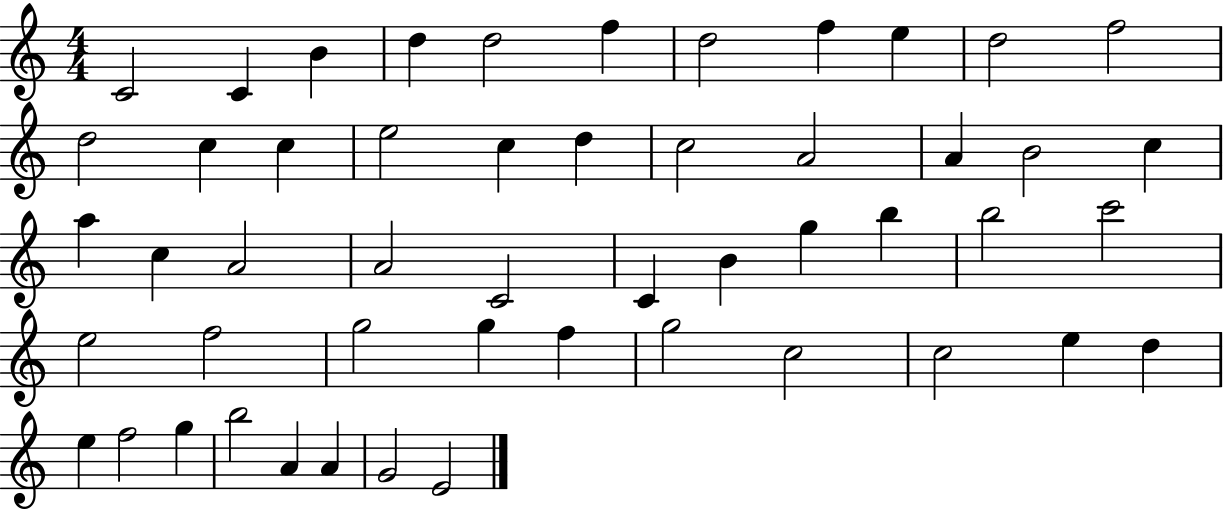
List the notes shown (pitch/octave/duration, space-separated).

C4/h C4/q B4/q D5/q D5/h F5/q D5/h F5/q E5/q D5/h F5/h D5/h C5/q C5/q E5/h C5/q D5/q C5/h A4/h A4/q B4/h C5/q A5/q C5/q A4/h A4/h C4/h C4/q B4/q G5/q B5/q B5/h C6/h E5/h F5/h G5/h G5/q F5/q G5/h C5/h C5/h E5/q D5/q E5/q F5/h G5/q B5/h A4/q A4/q G4/h E4/h